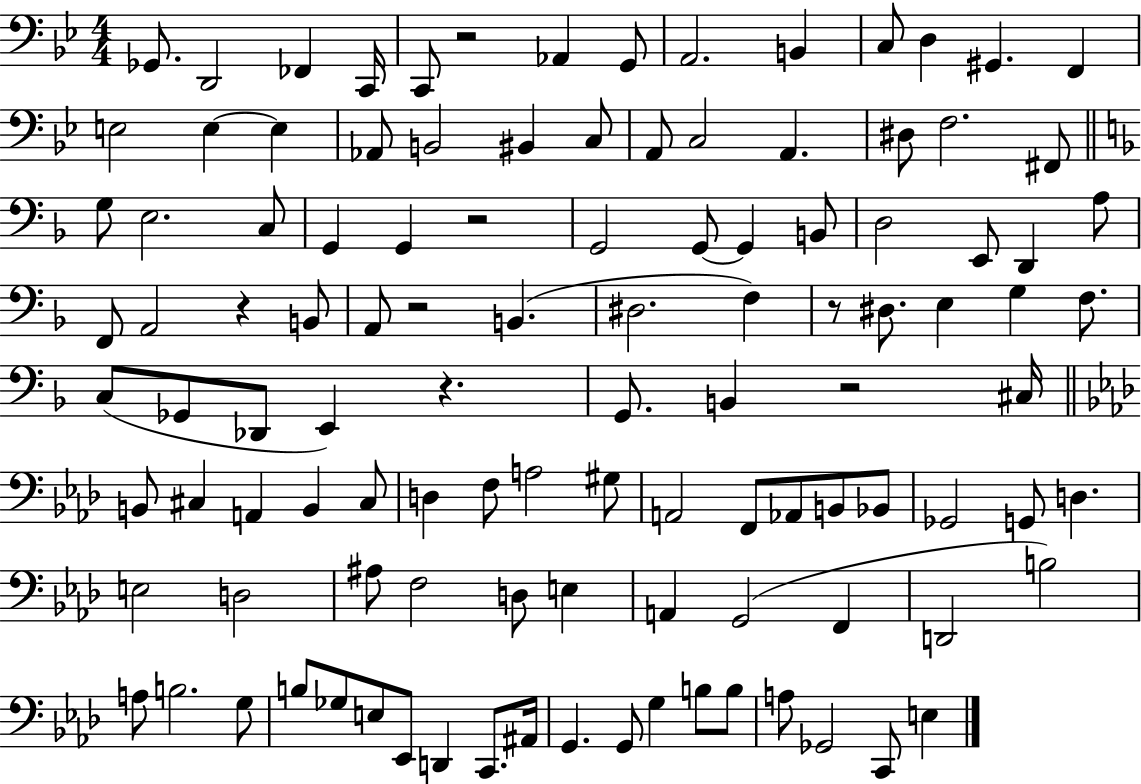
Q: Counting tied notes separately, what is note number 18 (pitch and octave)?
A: B2